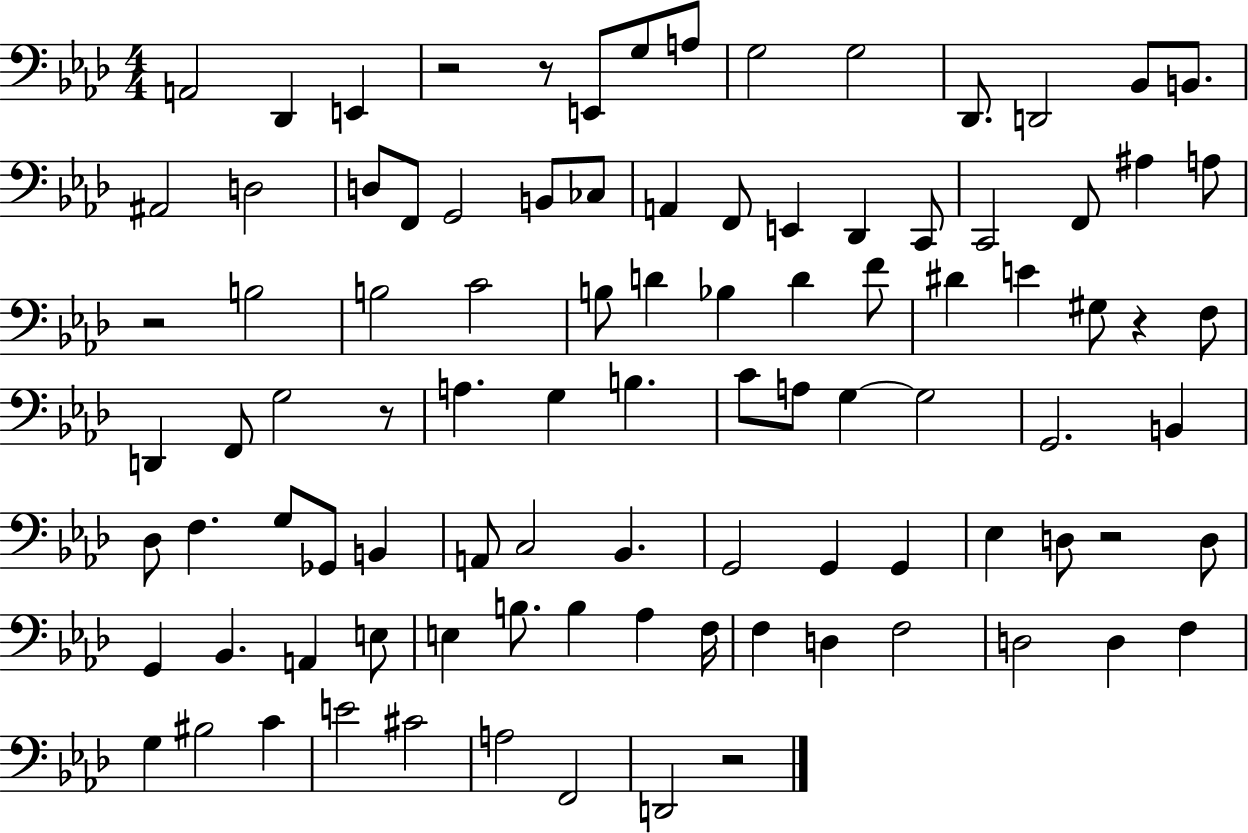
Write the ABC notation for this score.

X:1
T:
M:4/4
L:1/8
K:Ab clef=bass
=A,,4 D,,2 =E,,2 | z4 z =E,, G, =A, | G,4 G,4 | D,,3/2 =D,,4 B,, =B,,3/2 |
^A,,4 =D,4 | =D, F,, G,,4 =B,, _C, | =A,,2 F,, =E,,2 D,,2 C,, | C,,4 F,, ^A,2 =A, |
z4 =B,4 | =B,4 C4 | =B, =D2 _B,2 =D2 F | ^D2 =E2 ^G, z2 F, |
=D,,2 F,, G,4 z | =A,3 G,2 =B,3 | C =A, G,2- G,4 | G,,6 =B,,2 |
D, F,3 G, _G,, =B,,2 | =A,, C,4 B,,3 | G,,4 G,,2 G,,2 | E,2 =D, z4 =D, |
G,,2 B,,3 =A,,2 =E, | =E,2 =B,3/2 =B,2 A,2 F,/2 | F,2 =D,2 F,4 | =D,4 =D,2 F,2 |
G,2 ^B,4 C2 | =E4 ^C4 | =A,4 F,,4 | =D,,4 z4 |]